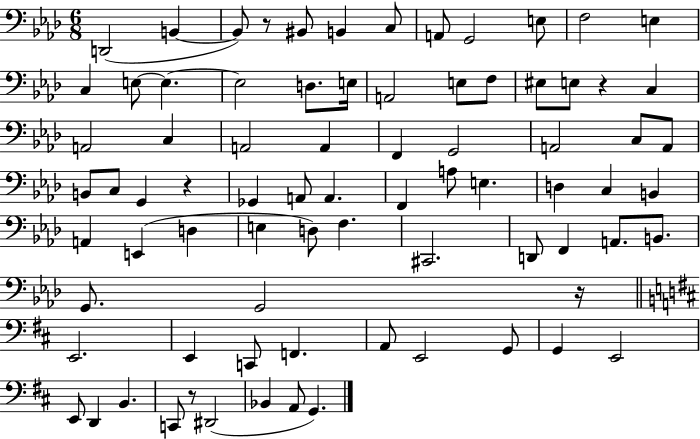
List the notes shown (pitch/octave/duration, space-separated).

D2/h B2/q B2/e R/e B#2/e B2/q C3/e A2/e G2/h E3/e F3/h E3/q C3/q E3/e E3/q. E3/h D3/e. E3/s A2/h E3/e F3/e E#3/e E3/e R/q C3/q A2/h C3/q A2/h A2/q F2/q G2/h A2/h C3/e A2/e B2/e C3/e G2/q R/q Gb2/q A2/e A2/q. F2/q A3/e E3/q. D3/q C3/q B2/q A2/q E2/q D3/q E3/q D3/e F3/q. C#2/h. D2/e F2/q A2/e. B2/e. G2/e. G2/h R/s E2/h. E2/q C2/e F2/q. A2/e E2/h G2/e G2/q E2/h E2/e D2/q B2/q. C2/e R/e D#2/h Bb2/q A2/e G2/q.